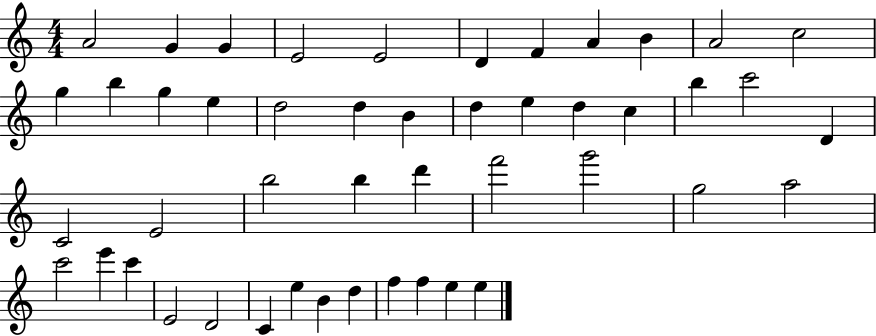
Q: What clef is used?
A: treble